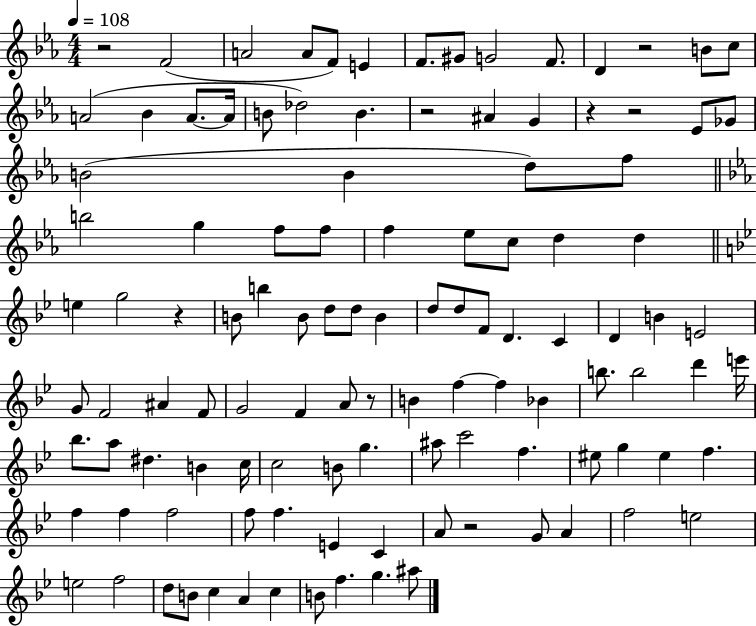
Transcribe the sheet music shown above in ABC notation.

X:1
T:
M:4/4
L:1/8
Q:1/4=108
K:Eb
z4 (F4 | =A4 =A F) =E2 | F3/2 ^G =G4 F3/2 | D2 z4 =B c |
(=A4 B2 =A3/2- =A/2 | =B _d4) =B3 | z4 ^A2 G2 | z2 z4 E _G |
(=B4 =B2 d) f ||
K:Eb
=b4 g2 f f | f2 e c d2 d2 ||
K:Bb
=e2 g4 z2 | =B =b2 =B d d =B2 | d d F D3 C2 | D2 =B2 =E4 |
G F4 ^A2 F | G4 F2 A z | =B2 f2- f2 _B2 | =b3/2 =b4 d'2 =e'/2 |
b3/2 a ^d3 =B2 c/2 | c4 =B g3 | ^a c'4 f3 | ^e g2 ^e2 f3 |
f2 f2 f4 | f f3 =E2 C2 | A z4 G A2 | f4 =e4 |
=e4 f4 | d =B c2 A2 c2 | =B f3 g3 ^a |]